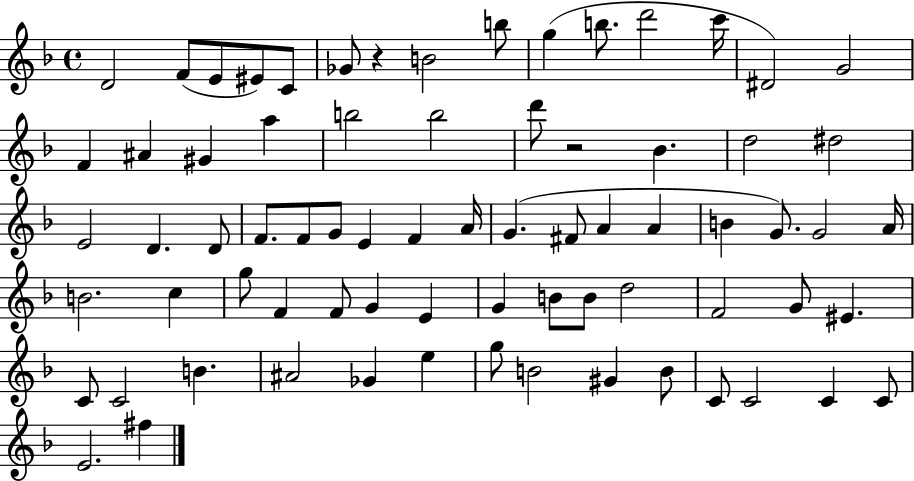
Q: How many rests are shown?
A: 2